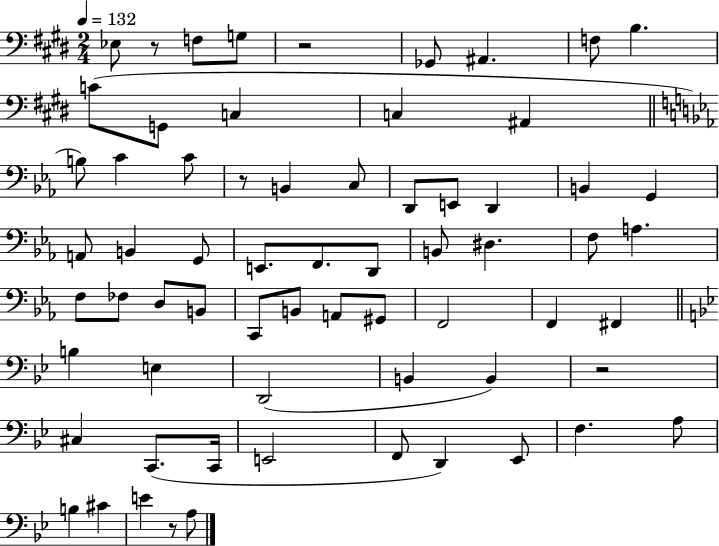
Eb3/e R/e F3/e G3/e R/h Gb2/e A#2/q. F3/e B3/q. C4/e G2/e C3/q C3/q A#2/q B3/e C4/q C4/e R/e B2/q C3/e D2/e E2/e D2/q B2/q G2/q A2/e B2/q G2/e E2/e. F2/e. D2/e B2/e D#3/q. F3/e A3/q. F3/e Fb3/e D3/e B2/e C2/e B2/e A2/e G#2/e F2/h F2/q F#2/q B3/q E3/q D2/h B2/q B2/q R/h C#3/q C2/e. C2/s E2/h F2/e D2/q Eb2/e F3/q. A3/e B3/q C#4/q E4/q R/e A3/e